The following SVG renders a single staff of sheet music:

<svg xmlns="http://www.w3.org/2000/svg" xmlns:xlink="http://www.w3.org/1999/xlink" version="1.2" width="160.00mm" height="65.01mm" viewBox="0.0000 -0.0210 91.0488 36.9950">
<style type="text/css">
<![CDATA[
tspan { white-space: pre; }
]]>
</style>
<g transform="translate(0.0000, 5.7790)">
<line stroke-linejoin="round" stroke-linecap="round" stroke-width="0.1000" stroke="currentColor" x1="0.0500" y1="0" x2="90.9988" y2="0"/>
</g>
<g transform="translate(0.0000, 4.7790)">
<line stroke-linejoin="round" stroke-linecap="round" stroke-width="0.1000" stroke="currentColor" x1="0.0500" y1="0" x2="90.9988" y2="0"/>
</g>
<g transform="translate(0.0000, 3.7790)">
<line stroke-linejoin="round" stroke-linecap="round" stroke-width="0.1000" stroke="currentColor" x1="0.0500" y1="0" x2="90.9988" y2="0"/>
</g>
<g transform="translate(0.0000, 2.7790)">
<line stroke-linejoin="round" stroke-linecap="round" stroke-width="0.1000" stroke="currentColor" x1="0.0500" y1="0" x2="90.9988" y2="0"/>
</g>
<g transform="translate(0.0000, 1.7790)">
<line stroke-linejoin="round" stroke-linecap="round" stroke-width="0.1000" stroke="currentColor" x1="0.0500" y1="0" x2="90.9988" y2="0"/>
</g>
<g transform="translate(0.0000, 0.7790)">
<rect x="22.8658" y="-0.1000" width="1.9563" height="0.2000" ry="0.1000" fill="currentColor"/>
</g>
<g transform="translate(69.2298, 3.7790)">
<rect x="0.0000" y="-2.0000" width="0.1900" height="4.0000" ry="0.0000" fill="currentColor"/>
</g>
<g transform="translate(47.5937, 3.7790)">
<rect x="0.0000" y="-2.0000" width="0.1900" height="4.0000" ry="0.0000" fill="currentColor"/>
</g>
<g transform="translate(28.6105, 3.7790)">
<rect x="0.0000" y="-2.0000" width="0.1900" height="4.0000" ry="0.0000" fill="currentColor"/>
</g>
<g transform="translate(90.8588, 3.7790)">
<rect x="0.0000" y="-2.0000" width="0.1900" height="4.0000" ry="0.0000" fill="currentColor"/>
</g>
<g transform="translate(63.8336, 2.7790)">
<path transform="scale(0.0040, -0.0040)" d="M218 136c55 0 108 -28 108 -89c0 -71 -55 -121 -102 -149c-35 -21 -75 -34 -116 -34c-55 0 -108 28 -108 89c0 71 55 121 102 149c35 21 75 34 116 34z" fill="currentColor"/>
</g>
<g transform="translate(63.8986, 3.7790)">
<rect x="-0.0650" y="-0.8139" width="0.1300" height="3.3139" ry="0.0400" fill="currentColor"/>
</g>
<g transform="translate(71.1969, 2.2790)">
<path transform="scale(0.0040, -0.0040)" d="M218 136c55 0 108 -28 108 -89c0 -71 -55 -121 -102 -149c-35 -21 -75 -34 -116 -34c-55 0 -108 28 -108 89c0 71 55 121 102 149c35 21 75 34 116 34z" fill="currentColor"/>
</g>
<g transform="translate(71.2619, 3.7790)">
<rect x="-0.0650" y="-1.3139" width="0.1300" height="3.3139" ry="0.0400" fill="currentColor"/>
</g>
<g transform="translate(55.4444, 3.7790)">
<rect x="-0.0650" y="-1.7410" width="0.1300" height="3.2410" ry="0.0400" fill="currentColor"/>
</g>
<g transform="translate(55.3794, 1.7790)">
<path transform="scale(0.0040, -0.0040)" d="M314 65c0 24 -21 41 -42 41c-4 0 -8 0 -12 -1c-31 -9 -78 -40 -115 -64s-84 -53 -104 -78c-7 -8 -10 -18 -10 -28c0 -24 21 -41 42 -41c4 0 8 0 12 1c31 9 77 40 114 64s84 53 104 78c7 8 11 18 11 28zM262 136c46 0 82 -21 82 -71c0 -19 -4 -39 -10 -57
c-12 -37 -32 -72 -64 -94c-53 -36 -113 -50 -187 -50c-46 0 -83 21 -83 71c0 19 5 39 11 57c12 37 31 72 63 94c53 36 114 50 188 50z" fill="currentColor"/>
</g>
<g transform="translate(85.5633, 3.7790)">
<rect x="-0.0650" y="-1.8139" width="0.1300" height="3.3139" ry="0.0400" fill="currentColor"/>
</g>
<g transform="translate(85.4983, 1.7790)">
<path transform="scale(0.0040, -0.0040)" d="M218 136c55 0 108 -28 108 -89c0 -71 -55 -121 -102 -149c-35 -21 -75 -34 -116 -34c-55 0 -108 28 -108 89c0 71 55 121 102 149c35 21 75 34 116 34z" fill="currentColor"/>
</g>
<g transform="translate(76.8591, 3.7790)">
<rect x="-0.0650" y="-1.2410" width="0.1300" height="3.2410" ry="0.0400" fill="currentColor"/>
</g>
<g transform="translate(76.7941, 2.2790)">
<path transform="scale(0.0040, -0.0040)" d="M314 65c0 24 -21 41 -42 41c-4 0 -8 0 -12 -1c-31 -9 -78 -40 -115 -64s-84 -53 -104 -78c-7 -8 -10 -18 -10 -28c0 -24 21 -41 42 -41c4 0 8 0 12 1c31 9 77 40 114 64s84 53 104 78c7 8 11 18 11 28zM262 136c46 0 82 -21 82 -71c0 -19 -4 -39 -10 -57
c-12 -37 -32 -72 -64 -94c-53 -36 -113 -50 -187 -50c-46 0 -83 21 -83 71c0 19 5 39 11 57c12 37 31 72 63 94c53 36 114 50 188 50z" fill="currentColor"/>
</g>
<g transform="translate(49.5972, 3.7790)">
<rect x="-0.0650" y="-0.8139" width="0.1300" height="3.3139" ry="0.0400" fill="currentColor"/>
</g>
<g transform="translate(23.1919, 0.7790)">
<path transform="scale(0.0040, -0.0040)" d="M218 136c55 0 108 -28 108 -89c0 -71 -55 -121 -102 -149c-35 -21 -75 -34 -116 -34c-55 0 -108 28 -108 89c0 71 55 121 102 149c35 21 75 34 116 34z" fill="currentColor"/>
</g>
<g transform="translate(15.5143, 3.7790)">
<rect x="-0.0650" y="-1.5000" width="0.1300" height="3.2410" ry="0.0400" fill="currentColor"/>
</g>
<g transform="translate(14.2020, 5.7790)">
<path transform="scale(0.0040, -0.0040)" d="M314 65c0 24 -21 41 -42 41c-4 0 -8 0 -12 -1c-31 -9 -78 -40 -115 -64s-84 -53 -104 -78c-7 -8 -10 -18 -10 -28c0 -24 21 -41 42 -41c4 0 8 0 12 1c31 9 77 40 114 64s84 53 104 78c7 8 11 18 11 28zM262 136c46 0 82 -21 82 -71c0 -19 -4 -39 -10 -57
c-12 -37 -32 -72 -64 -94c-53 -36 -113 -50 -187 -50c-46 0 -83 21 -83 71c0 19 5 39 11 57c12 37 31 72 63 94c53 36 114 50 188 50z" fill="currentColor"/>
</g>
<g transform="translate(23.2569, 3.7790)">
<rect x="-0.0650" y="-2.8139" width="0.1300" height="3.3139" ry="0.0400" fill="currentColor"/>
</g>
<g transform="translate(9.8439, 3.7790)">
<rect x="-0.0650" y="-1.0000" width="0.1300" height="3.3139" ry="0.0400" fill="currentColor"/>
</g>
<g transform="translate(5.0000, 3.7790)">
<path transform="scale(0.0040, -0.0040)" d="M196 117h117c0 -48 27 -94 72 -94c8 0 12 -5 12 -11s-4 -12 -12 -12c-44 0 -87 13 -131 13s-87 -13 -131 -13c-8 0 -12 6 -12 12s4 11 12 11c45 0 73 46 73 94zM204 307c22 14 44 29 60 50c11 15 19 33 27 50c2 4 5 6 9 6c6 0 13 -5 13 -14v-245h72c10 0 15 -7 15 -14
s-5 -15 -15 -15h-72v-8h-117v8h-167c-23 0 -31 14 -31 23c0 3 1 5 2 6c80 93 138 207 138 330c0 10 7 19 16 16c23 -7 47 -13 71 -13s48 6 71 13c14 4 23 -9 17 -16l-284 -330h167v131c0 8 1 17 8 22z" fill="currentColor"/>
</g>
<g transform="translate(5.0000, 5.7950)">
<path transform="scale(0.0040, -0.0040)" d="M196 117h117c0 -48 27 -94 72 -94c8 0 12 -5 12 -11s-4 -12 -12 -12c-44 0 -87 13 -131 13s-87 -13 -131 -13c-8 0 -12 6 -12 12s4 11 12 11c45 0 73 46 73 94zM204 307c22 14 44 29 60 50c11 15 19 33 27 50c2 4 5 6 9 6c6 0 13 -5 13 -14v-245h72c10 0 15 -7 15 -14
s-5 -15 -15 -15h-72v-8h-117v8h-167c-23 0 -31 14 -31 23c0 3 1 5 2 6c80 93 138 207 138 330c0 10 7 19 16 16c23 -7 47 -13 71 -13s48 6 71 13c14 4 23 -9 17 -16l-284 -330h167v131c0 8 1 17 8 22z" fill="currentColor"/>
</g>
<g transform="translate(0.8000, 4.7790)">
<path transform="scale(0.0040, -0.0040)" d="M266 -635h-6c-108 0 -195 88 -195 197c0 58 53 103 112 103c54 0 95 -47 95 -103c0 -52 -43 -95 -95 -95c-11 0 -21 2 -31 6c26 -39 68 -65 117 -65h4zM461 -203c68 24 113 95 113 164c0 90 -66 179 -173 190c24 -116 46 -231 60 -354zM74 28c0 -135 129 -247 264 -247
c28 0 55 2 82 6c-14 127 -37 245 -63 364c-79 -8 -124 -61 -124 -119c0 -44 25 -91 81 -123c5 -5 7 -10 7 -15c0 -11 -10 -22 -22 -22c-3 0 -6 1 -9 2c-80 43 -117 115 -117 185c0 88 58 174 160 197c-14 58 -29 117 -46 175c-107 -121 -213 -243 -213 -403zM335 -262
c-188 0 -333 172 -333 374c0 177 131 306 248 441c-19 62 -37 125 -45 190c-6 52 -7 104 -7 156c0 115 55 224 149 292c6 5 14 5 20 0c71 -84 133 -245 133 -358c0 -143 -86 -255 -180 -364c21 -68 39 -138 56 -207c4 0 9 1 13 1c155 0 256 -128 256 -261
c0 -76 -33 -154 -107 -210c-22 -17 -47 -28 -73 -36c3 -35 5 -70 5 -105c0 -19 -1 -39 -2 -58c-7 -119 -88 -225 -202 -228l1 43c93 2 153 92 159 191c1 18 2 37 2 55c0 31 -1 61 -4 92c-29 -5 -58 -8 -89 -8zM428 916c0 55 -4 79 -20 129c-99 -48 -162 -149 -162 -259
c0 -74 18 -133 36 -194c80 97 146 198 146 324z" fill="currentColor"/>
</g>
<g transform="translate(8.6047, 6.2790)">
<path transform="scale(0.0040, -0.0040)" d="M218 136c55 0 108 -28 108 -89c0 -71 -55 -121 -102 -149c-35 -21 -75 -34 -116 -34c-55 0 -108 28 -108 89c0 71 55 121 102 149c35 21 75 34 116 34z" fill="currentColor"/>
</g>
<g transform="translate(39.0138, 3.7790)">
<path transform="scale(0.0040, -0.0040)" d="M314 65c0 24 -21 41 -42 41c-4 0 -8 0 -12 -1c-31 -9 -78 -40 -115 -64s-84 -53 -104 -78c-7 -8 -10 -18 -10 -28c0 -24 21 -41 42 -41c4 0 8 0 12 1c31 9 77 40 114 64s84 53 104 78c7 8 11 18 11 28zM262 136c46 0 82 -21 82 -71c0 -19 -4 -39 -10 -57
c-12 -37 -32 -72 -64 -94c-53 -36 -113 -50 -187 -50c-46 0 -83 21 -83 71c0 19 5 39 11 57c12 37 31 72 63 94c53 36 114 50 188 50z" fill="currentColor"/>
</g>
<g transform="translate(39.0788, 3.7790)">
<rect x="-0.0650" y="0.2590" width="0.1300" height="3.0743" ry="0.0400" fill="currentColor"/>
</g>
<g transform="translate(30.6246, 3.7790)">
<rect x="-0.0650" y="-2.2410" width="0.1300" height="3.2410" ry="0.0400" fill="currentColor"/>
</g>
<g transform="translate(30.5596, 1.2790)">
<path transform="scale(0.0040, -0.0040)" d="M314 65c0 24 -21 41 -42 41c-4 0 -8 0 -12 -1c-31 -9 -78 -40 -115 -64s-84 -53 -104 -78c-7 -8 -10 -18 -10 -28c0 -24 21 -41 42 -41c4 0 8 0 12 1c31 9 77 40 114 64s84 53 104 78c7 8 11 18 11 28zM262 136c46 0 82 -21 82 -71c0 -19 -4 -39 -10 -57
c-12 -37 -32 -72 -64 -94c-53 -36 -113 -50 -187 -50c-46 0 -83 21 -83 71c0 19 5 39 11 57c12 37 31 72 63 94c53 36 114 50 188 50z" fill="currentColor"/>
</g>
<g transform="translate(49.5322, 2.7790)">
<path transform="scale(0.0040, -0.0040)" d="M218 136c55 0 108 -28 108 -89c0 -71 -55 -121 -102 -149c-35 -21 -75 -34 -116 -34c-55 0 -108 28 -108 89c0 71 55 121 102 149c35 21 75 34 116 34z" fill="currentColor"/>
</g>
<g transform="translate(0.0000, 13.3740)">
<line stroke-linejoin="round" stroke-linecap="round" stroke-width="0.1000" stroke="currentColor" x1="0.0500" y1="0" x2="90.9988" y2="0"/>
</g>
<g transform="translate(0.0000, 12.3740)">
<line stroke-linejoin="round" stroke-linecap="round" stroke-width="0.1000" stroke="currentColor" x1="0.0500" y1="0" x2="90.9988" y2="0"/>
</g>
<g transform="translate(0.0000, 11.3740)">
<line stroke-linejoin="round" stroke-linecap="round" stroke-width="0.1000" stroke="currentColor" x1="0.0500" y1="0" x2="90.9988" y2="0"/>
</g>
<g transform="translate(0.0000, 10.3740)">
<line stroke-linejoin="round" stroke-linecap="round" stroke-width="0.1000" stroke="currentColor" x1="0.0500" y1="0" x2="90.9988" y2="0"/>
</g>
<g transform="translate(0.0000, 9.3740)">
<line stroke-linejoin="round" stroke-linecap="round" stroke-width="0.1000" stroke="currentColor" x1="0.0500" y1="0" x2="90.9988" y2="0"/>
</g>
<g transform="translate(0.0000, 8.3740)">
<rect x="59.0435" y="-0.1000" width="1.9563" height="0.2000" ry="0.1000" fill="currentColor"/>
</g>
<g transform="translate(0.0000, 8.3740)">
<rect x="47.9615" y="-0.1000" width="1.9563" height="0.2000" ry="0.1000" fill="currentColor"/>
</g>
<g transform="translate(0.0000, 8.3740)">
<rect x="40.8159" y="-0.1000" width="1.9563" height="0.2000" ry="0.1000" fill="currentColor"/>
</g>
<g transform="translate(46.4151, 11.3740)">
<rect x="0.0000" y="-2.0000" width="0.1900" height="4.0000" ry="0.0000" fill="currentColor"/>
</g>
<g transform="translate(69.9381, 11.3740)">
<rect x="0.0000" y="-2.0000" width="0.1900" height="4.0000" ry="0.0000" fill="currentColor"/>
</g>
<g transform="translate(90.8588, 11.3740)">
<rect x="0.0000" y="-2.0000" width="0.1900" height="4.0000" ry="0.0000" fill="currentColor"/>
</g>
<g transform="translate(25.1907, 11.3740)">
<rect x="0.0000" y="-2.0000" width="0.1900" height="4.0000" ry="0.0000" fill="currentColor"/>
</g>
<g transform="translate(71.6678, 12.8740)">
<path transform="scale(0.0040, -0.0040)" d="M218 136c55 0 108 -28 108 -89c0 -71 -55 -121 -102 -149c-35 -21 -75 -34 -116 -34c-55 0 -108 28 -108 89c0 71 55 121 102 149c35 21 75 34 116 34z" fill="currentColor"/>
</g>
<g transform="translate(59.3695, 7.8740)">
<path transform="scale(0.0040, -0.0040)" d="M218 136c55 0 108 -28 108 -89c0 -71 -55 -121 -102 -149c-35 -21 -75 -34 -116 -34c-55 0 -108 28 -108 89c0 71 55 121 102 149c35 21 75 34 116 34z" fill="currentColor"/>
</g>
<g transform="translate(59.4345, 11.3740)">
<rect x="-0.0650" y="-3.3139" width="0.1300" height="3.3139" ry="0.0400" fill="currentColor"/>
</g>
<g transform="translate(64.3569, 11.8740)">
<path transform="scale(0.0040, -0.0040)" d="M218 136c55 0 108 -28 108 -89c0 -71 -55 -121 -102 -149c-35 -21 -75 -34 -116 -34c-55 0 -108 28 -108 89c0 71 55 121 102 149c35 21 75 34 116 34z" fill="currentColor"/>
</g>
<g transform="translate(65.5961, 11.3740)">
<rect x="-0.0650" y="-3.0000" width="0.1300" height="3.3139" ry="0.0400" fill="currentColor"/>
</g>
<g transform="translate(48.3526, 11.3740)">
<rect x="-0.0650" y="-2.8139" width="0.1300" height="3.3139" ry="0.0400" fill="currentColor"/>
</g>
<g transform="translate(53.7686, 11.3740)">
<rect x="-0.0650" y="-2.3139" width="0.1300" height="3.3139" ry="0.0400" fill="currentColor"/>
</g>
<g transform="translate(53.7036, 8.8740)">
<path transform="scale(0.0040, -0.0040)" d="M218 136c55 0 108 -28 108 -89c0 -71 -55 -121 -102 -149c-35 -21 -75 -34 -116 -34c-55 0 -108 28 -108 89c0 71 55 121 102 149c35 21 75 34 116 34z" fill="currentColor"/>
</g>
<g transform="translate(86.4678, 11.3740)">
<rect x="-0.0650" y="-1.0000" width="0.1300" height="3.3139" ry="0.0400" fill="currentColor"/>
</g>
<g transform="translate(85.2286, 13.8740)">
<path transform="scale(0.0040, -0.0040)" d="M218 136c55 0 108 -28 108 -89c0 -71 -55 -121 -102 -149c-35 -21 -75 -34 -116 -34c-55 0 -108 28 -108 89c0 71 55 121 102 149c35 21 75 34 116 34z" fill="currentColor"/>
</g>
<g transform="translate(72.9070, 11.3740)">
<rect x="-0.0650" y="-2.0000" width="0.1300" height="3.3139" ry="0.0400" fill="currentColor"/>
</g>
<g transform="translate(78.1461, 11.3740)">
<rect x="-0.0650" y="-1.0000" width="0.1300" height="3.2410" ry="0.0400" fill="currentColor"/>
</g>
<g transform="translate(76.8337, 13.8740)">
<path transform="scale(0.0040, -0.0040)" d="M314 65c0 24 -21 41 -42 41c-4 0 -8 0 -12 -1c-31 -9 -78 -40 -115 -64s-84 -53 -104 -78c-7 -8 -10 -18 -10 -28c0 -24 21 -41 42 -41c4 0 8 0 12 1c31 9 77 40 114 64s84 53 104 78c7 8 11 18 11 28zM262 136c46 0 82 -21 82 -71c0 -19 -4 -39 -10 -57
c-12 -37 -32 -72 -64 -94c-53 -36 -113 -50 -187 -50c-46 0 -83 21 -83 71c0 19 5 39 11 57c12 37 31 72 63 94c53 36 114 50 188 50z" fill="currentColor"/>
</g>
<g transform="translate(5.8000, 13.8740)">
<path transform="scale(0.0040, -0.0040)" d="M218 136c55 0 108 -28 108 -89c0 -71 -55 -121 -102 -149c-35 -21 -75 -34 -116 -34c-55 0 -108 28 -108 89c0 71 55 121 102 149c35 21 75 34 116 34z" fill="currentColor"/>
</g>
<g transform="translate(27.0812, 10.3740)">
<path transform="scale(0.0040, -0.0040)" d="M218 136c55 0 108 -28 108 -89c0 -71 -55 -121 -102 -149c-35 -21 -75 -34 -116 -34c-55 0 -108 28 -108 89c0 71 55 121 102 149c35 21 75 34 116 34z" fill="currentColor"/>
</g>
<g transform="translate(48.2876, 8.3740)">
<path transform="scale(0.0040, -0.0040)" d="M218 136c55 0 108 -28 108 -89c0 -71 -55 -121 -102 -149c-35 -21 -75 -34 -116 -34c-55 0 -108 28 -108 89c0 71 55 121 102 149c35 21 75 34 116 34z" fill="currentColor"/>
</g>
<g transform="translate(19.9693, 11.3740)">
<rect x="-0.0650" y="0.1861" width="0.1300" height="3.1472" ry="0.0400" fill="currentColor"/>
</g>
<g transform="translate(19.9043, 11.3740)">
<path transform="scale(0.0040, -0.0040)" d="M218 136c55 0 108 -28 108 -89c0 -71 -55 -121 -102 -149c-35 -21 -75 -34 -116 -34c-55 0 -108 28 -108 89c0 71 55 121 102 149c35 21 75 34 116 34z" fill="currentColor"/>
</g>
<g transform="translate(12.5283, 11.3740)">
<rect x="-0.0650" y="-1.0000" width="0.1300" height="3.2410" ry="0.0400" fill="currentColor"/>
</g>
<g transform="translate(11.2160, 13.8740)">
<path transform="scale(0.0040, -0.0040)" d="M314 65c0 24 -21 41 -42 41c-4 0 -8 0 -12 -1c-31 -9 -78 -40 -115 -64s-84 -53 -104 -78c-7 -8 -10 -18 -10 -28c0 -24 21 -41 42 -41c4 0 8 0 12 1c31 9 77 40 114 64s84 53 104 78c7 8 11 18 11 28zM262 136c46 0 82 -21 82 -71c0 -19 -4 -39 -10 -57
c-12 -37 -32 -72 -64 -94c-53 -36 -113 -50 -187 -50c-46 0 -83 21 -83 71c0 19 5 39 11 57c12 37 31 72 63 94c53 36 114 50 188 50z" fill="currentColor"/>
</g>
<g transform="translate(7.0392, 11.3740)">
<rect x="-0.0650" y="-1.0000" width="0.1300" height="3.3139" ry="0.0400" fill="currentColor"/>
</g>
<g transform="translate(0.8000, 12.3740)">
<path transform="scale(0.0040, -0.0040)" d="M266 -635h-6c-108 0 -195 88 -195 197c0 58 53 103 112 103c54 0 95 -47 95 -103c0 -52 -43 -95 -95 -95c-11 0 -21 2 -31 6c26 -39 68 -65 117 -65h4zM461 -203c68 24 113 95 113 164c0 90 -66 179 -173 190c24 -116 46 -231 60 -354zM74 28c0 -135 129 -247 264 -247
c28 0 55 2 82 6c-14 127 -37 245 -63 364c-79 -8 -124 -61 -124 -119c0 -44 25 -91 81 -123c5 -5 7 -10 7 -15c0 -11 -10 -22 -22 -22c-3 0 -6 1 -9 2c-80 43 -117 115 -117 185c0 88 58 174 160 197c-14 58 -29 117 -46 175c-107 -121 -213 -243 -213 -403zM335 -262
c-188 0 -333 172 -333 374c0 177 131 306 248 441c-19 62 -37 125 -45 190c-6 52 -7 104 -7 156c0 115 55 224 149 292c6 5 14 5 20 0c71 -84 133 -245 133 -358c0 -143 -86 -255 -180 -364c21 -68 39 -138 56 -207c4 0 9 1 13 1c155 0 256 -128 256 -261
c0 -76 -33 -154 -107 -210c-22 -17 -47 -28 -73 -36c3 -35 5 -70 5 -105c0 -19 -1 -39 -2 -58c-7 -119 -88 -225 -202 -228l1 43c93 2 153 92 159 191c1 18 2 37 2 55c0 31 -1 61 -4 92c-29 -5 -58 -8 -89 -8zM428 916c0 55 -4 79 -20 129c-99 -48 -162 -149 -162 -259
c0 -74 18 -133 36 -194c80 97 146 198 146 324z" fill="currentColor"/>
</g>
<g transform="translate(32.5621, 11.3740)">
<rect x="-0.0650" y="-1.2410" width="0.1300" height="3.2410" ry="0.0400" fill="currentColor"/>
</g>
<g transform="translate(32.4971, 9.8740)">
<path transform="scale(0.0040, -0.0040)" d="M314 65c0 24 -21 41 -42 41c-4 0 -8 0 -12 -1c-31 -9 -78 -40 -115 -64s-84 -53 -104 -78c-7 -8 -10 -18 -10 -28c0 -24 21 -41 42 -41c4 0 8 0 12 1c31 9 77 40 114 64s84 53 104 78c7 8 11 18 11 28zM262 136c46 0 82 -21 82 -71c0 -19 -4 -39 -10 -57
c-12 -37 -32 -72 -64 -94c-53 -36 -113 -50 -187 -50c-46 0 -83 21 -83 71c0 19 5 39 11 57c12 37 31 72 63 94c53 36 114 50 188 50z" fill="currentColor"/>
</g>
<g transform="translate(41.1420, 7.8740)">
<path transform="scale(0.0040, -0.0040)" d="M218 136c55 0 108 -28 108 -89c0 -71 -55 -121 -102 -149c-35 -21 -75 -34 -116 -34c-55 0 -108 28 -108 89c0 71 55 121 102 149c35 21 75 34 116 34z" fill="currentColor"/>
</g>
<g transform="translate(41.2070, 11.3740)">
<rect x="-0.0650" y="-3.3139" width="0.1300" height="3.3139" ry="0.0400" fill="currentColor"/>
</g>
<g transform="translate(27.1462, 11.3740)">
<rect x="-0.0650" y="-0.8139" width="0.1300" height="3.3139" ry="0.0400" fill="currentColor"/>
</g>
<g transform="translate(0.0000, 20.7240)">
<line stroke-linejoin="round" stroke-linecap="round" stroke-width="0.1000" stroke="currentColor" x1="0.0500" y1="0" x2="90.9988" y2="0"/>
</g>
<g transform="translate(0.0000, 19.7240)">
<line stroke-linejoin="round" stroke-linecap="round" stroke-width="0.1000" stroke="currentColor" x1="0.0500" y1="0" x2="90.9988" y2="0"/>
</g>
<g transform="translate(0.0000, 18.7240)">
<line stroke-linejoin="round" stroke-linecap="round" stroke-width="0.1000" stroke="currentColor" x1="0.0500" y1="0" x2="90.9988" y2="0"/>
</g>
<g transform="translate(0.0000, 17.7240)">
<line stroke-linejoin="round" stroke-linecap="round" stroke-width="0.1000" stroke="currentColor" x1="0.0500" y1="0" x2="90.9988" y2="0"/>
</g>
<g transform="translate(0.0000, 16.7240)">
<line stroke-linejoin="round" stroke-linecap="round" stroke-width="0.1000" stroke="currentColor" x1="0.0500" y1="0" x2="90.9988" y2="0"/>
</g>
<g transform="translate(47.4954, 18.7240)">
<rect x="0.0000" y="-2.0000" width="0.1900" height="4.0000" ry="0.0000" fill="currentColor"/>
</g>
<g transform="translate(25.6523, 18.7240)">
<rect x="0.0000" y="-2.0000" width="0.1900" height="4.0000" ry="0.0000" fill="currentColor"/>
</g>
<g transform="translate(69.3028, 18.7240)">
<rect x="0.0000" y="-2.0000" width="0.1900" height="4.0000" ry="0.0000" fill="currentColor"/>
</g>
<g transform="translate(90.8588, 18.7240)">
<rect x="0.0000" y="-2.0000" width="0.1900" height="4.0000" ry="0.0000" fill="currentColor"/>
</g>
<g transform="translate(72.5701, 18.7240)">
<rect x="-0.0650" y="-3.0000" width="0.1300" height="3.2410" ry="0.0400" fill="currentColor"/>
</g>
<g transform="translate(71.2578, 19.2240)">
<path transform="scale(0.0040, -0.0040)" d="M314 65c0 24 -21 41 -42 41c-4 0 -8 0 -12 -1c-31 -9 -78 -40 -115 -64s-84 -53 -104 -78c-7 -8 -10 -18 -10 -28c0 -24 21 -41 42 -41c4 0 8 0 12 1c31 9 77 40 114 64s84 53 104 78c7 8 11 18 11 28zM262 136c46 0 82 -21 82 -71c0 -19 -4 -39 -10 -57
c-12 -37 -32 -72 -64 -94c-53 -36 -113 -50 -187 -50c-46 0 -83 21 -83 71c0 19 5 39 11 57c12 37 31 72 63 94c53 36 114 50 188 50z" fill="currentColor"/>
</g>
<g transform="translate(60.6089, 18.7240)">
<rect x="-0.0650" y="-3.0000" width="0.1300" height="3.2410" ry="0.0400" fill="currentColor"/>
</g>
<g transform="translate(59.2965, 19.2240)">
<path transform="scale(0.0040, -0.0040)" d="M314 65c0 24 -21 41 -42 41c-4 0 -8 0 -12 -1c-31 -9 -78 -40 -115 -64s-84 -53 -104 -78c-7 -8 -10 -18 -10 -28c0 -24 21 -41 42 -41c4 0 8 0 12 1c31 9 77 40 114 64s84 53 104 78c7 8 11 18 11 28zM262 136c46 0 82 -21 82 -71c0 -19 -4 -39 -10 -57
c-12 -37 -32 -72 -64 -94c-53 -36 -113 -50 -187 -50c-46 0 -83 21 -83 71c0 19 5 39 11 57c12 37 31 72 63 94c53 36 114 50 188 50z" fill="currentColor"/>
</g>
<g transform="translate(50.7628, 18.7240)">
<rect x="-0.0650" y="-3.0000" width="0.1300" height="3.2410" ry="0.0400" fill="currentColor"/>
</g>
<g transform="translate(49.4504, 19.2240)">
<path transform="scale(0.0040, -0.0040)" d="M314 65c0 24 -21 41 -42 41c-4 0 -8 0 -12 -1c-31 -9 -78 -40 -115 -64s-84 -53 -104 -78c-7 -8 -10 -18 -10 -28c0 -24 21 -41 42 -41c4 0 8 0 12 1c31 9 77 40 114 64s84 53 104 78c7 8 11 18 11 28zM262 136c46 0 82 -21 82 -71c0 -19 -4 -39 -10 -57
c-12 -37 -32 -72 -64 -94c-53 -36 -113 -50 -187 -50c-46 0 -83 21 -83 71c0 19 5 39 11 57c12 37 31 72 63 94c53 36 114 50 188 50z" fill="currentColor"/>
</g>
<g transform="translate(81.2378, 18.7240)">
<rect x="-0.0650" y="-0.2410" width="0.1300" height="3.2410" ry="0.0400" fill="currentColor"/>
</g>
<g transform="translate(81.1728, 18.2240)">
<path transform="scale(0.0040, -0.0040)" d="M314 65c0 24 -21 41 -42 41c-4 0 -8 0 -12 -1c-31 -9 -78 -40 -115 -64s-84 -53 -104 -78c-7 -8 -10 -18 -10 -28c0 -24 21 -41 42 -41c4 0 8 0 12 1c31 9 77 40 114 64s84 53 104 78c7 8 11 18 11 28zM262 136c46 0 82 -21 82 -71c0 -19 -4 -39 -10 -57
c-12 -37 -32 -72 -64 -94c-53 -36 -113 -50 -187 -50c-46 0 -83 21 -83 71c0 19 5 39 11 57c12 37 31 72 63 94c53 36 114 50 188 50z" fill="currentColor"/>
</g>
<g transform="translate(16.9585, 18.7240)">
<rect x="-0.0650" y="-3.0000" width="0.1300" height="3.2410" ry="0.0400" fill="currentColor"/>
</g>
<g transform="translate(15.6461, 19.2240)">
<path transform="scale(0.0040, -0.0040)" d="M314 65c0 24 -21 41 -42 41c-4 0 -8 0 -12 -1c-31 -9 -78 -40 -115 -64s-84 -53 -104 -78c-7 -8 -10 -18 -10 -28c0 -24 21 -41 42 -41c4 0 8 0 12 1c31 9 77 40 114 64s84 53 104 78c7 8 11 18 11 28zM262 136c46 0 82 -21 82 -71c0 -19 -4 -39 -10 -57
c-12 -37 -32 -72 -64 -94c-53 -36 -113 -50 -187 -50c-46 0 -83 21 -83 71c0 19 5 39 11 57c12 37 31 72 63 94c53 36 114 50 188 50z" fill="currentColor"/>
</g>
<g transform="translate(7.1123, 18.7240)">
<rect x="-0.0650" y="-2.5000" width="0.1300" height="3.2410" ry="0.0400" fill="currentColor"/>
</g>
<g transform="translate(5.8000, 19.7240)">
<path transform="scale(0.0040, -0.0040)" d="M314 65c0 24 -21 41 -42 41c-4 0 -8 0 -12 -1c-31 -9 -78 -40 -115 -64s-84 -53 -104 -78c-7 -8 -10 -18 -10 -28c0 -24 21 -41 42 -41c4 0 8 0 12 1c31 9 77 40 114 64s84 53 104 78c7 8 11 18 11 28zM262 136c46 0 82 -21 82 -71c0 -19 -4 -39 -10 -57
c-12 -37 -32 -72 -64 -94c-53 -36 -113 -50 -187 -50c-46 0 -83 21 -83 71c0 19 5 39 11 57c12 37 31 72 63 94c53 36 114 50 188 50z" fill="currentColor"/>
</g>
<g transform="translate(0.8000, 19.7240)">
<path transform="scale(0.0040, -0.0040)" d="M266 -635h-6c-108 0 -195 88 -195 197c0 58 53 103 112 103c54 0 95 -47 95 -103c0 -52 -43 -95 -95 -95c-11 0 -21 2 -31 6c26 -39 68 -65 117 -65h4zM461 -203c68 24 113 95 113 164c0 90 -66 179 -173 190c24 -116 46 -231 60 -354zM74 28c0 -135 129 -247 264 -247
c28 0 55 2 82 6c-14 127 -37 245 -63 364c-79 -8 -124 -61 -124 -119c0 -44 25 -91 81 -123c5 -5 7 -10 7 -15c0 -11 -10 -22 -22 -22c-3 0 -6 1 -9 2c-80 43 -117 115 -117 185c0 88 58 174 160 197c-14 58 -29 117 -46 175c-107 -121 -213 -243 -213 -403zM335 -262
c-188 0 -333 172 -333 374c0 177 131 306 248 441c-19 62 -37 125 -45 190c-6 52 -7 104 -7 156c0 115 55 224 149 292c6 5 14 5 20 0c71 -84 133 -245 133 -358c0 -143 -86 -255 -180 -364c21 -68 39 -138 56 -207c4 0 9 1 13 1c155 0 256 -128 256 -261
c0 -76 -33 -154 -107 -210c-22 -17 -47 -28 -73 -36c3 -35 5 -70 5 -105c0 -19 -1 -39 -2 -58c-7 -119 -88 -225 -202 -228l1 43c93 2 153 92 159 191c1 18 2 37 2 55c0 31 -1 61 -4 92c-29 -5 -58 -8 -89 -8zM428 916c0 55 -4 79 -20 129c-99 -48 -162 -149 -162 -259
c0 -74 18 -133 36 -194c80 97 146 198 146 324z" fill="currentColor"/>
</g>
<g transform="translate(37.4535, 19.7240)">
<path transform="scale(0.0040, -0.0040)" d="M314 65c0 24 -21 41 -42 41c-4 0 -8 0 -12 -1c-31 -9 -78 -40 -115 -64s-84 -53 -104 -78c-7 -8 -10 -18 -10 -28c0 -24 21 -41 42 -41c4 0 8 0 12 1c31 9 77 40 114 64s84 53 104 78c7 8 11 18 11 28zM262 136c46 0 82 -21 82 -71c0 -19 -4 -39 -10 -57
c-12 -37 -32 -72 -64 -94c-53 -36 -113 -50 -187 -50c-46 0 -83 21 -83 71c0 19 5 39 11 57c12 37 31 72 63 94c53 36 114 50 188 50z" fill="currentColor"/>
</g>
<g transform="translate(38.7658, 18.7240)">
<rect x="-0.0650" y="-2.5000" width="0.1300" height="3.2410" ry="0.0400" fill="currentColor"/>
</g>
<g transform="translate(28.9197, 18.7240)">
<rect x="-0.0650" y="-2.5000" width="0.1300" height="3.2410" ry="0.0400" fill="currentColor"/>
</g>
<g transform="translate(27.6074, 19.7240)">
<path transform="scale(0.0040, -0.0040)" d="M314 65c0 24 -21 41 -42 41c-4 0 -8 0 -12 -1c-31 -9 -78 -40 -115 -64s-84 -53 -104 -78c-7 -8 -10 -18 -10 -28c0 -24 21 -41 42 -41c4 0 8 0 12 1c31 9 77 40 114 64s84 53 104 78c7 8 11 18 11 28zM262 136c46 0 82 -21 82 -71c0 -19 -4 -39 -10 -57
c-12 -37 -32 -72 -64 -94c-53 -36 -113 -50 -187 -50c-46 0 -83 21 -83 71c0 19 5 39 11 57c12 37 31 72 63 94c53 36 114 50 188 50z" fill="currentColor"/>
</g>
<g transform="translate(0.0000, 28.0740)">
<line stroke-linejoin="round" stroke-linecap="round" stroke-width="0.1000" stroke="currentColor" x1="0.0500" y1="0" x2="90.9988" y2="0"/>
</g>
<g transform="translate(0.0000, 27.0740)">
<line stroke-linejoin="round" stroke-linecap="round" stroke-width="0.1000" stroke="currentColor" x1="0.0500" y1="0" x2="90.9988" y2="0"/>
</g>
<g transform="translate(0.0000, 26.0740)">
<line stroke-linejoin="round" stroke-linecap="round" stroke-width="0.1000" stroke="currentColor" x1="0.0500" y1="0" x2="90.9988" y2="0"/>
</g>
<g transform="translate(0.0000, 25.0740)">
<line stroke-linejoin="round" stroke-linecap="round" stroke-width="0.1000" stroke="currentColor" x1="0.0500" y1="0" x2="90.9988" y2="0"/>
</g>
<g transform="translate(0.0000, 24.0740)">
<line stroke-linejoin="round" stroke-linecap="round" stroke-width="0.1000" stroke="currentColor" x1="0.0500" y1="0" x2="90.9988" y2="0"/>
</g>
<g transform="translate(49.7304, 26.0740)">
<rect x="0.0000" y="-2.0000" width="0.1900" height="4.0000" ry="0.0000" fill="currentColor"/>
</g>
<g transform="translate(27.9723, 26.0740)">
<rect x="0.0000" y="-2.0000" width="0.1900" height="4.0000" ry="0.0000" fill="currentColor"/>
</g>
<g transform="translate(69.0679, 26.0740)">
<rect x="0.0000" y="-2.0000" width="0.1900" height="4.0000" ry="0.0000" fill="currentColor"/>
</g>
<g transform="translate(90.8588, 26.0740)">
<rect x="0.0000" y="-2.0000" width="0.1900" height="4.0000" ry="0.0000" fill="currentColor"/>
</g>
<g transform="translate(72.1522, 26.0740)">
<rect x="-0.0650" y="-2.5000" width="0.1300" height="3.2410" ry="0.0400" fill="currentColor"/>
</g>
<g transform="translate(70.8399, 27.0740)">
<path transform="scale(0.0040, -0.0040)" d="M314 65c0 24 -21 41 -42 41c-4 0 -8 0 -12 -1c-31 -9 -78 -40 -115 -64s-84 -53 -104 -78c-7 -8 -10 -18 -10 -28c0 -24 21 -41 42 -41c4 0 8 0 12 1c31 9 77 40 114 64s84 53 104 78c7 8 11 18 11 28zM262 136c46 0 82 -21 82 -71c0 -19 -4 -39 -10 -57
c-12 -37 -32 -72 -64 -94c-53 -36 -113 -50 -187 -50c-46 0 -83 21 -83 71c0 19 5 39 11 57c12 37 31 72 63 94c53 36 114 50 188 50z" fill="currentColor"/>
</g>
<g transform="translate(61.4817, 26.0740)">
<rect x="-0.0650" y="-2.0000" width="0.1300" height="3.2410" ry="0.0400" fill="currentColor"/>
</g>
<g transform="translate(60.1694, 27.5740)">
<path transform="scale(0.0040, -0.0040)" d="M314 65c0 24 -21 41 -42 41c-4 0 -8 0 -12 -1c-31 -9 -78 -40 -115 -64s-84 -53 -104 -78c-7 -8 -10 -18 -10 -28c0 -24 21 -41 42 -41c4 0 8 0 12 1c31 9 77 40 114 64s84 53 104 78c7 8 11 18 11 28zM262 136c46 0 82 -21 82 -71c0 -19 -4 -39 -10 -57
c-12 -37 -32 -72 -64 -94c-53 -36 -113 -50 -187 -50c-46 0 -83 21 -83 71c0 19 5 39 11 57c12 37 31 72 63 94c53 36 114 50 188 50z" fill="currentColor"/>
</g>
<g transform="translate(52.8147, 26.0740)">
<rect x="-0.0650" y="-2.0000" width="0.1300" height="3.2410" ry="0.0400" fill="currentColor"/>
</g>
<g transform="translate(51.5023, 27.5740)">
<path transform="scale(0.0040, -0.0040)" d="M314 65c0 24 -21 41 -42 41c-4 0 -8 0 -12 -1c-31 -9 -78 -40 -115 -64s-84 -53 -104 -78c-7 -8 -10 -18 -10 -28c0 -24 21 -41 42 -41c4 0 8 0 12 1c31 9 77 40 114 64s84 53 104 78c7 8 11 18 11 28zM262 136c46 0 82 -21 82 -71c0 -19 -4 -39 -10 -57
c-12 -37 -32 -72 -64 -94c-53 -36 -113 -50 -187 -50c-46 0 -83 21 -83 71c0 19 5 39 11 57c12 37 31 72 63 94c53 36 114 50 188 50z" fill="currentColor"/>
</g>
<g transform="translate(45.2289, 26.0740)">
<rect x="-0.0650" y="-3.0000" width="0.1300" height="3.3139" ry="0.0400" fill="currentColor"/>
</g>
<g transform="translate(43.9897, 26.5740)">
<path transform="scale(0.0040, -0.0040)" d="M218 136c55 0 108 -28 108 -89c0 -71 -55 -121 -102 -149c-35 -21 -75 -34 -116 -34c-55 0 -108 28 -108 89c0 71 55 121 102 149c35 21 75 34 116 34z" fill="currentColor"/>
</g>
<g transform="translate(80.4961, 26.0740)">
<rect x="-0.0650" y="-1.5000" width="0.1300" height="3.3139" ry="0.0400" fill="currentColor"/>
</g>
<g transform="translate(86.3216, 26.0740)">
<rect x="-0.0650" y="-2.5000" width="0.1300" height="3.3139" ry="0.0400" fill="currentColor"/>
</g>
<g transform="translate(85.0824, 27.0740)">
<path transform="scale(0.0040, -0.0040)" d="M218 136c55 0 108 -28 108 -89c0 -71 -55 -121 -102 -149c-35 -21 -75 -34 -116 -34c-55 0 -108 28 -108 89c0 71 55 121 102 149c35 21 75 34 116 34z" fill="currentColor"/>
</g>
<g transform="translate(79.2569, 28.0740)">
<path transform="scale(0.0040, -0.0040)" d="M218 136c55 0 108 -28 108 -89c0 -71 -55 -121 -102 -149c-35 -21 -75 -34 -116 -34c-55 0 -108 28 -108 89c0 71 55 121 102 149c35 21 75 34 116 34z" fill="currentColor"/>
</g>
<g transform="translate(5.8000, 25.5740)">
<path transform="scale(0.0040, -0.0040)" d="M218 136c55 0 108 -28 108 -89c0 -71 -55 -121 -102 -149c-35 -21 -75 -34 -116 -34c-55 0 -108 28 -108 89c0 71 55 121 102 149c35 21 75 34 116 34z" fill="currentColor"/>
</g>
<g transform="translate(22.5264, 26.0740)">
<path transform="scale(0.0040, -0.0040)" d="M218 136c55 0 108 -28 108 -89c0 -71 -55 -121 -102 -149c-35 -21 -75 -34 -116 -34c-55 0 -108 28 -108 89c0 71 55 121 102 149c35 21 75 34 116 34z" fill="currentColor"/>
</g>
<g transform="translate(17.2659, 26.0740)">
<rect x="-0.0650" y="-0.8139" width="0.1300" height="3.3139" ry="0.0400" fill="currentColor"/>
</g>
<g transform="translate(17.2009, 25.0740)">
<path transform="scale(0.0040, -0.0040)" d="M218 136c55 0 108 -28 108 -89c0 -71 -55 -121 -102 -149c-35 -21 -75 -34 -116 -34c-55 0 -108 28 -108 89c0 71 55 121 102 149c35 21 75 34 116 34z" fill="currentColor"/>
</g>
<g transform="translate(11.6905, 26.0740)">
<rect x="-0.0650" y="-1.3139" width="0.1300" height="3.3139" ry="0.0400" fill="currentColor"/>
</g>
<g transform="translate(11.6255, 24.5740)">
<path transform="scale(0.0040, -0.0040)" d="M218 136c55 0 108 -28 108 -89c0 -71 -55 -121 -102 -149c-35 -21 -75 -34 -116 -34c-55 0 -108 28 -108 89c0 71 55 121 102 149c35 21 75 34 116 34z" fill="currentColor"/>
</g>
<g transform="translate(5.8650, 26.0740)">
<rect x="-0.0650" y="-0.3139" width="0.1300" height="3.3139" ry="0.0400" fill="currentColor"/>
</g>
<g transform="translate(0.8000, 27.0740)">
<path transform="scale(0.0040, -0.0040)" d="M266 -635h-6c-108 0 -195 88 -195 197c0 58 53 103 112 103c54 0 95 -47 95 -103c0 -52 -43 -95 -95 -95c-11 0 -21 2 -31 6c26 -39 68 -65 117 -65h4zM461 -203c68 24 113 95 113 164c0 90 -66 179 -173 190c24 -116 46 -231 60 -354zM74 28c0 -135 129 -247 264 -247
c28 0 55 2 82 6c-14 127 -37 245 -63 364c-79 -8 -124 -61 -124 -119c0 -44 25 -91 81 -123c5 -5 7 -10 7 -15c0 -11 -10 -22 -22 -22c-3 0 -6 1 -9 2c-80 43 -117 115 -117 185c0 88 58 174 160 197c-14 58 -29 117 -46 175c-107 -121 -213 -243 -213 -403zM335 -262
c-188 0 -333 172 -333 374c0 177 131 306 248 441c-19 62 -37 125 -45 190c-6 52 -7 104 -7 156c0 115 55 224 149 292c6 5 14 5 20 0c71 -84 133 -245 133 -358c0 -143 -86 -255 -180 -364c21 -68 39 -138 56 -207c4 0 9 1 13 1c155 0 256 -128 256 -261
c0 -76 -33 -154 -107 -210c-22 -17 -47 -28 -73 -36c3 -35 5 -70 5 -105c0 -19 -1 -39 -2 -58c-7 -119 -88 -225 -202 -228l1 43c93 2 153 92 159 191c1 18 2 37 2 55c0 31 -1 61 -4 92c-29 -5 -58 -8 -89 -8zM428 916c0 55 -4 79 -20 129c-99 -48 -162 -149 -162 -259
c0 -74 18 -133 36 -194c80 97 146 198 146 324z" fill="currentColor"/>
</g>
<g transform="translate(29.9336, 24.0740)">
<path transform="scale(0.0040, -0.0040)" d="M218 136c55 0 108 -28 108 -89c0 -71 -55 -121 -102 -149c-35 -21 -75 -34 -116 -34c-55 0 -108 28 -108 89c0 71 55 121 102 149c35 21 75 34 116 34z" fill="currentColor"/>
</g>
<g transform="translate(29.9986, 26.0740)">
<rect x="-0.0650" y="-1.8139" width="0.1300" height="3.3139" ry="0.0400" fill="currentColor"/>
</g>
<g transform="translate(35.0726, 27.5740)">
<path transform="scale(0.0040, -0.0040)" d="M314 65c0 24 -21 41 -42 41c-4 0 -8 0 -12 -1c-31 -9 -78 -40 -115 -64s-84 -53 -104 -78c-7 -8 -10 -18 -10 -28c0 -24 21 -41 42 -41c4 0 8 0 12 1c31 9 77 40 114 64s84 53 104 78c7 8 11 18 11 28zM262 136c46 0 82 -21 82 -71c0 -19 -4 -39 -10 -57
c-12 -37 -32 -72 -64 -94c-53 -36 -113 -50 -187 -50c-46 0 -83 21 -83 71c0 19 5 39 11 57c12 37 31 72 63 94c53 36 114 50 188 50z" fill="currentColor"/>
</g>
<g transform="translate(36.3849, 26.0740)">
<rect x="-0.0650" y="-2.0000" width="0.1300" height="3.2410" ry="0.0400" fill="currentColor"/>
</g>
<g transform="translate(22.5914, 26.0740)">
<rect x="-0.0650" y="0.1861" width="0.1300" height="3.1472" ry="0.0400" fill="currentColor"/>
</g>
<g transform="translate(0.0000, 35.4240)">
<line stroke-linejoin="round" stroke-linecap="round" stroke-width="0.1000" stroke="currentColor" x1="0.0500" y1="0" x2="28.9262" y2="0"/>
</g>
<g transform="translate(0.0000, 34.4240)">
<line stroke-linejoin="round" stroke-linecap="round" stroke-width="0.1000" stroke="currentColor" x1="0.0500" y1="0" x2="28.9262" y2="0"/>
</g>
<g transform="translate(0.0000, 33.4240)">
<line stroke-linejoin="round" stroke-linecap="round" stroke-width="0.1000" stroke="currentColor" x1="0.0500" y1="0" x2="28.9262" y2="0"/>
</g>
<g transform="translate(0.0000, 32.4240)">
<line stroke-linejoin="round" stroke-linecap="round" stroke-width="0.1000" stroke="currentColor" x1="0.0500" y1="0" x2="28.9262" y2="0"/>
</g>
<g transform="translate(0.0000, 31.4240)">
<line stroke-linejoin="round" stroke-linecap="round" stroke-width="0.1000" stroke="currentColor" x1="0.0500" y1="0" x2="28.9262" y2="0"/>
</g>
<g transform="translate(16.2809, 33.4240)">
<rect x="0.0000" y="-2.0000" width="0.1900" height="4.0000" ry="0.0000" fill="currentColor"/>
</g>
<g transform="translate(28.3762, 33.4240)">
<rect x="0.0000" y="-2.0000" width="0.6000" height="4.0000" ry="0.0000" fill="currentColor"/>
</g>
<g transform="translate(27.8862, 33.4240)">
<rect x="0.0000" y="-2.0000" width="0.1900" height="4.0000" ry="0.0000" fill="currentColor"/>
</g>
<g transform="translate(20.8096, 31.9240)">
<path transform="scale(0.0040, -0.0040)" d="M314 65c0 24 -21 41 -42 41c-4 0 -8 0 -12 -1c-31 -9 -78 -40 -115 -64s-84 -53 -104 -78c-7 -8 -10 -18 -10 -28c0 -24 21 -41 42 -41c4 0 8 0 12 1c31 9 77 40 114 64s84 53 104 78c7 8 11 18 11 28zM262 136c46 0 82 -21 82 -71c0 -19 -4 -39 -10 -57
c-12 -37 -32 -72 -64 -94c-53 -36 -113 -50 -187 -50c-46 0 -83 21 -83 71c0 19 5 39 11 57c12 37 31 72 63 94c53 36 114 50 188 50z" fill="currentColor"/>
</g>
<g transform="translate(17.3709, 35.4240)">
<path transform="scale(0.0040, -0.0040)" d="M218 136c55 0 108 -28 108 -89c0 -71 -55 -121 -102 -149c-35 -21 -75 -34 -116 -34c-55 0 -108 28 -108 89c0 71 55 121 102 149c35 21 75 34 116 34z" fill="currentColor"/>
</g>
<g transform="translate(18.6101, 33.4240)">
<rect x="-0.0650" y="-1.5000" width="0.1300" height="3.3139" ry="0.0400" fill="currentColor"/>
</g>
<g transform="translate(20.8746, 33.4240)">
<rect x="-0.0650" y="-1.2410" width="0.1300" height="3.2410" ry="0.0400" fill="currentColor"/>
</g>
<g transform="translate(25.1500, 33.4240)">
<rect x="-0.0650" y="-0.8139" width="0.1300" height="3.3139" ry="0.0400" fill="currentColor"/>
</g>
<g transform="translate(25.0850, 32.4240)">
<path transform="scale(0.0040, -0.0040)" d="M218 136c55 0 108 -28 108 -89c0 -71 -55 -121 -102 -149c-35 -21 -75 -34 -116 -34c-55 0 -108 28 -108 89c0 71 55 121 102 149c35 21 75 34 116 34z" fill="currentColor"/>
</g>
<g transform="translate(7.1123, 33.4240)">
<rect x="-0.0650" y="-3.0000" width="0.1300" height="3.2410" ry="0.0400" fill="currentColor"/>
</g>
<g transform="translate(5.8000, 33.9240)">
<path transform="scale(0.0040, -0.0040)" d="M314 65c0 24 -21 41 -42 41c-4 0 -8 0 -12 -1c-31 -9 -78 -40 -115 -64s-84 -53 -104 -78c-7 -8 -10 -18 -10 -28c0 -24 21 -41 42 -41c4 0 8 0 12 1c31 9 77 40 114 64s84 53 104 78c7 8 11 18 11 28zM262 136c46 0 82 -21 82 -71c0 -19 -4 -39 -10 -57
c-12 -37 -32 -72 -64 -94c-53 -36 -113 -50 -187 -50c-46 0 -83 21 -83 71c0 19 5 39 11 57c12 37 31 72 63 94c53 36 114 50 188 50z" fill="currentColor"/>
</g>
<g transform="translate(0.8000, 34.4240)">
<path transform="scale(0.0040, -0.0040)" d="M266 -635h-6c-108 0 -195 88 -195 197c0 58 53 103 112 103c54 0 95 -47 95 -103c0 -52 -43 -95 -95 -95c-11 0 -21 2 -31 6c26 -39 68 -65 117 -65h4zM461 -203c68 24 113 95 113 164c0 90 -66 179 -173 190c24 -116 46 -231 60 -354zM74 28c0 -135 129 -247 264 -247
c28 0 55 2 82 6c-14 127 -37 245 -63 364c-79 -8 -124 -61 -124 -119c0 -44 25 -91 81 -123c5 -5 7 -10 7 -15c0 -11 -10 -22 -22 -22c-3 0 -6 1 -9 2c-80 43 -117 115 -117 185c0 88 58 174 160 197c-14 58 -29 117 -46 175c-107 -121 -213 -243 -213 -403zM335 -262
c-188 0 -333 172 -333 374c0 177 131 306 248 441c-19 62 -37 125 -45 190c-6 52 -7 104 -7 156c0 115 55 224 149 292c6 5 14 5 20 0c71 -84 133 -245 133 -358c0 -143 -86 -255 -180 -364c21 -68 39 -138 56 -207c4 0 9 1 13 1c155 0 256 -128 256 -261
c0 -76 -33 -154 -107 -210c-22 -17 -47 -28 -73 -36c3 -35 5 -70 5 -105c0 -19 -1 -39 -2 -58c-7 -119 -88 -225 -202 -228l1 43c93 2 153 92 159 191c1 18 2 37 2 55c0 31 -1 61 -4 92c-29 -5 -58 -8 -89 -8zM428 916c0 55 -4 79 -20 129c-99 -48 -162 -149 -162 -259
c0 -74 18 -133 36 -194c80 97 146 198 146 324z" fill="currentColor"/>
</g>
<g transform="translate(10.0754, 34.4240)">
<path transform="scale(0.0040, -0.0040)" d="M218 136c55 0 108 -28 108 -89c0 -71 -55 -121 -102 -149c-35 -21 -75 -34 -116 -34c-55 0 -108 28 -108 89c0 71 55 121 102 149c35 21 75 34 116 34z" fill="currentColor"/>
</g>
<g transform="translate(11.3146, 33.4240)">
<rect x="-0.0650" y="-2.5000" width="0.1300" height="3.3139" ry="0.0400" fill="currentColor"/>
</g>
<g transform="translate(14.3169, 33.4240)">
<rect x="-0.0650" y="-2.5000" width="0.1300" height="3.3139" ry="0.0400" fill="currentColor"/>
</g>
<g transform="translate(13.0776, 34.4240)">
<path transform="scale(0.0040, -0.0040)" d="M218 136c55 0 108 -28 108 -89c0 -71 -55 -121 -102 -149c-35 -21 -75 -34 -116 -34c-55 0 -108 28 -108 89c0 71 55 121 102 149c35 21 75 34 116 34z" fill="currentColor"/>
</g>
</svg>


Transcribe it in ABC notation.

X:1
T:
M:4/4
L:1/8
K:C
D2 E4 a2 | g4 B4 | d2 f4 d2 | e2 e4 f2 |
D2 D4 B2 | d2 e4 b2 | a2 g2 b2 A2 | F2 D4 D2 |
G4 A4 | G4 G4 | A4 A4 | A4 c4 |
c2 e2 d2 B2 | f2 F4 A2 | F4 F4 | G4 E2 G2 |
A4 G2 G2 | E2 e4 d2 |]